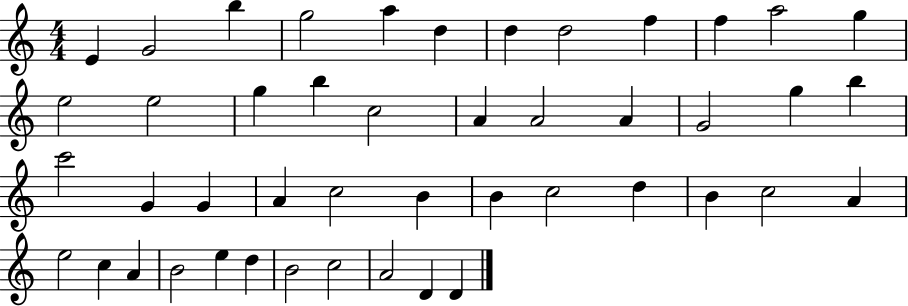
X:1
T:
M:4/4
L:1/8
K:C
E2 G4 b2 | g4 a2 d2 | d2 d4 f2 | f2 a4 g2 |
e4 e4 | g2 b2 c4 | A2 A4 A2 | G4 g2 b2 |
c'4 G2 G2 | A2 c4 B2 | B2 c4 d2 | B2 c4 A2 |
e4 c2 A2 | B4 e2 d2 | B4 c4 | A4 D2 D2 |]